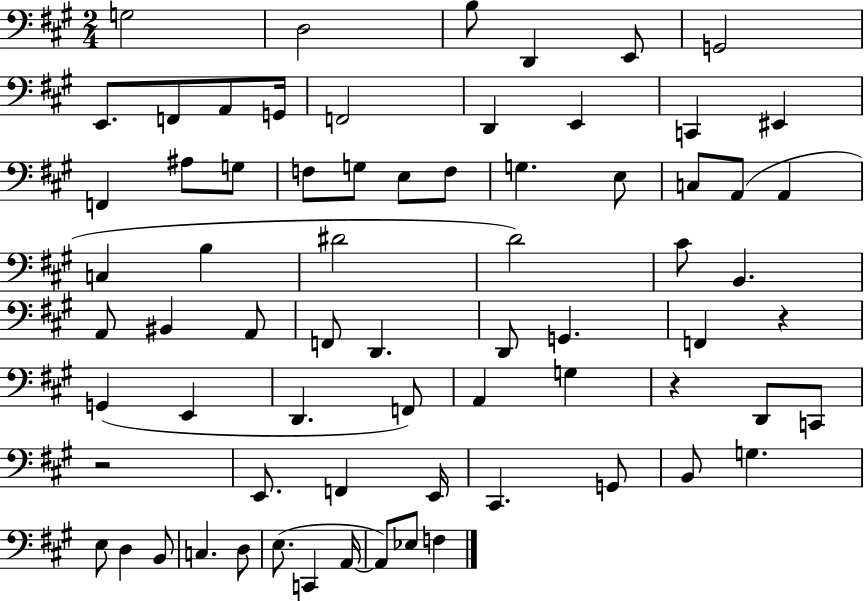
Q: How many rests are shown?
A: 3